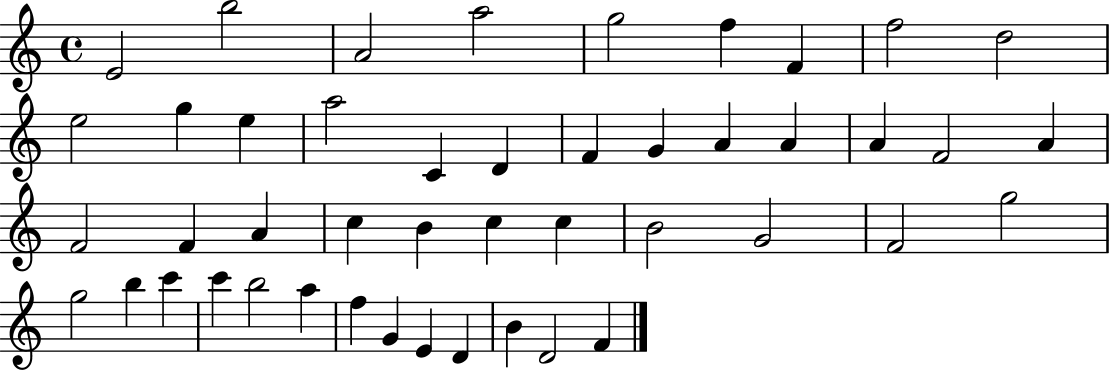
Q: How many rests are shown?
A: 0